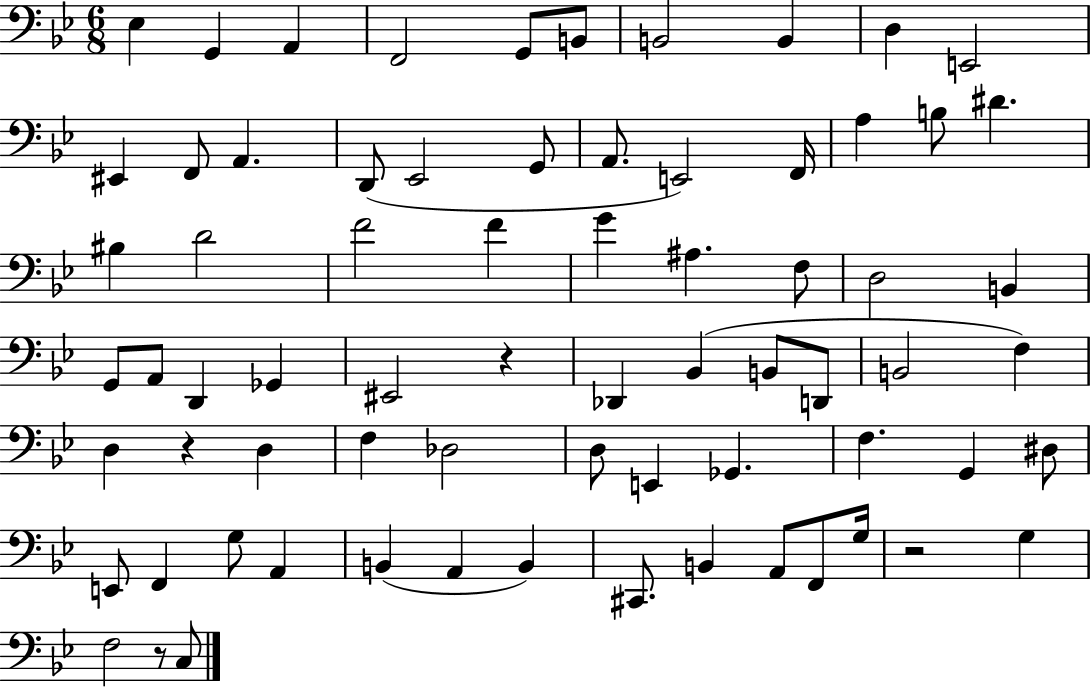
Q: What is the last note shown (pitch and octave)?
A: C3